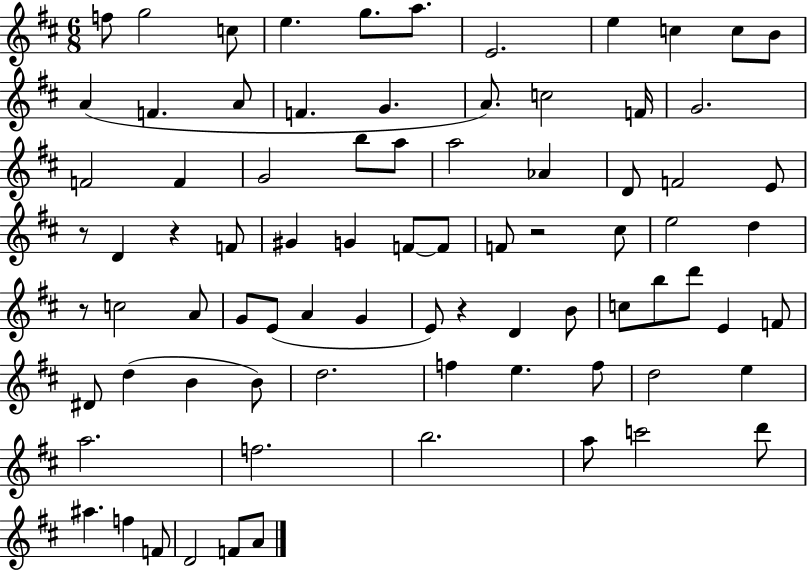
{
  \clef treble
  \numericTimeSignature
  \time 6/8
  \key d \major
  f''8 g''2 c''8 | e''4. g''8. a''8. | e'2. | e''4 c''4 c''8 b'8 | \break a'4( f'4. a'8 | f'4. g'4. | a'8.) c''2 f'16 | g'2. | \break f'2 f'4 | g'2 b''8 a''8 | a''2 aes'4 | d'8 f'2 e'8 | \break r8 d'4 r4 f'8 | gis'4 g'4 f'8~ f'8 | f'8 r2 cis''8 | e''2 d''4 | \break r8 c''2 a'8 | g'8 e'8( a'4 g'4 | e'8) r4 d'4 b'8 | c''8 b''8 d'''8 e'4 f'8 | \break dis'8 d''4( b'4 b'8) | d''2. | f''4 e''4. f''8 | d''2 e''4 | \break a''2. | f''2. | b''2. | a''8 c'''2 d'''8 | \break ais''4. f''4 f'8 | d'2 f'8 a'8 | \bar "|."
}